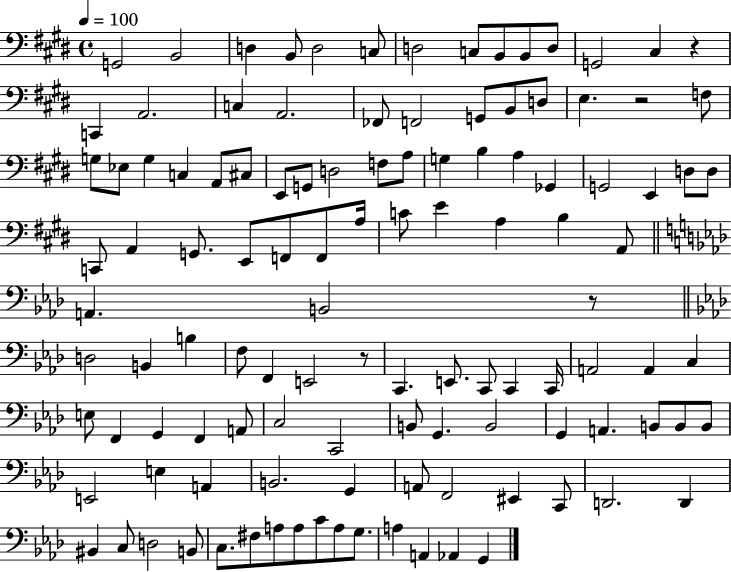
X:1
T:
M:C
L:1/8
Q:1/4=100
K:E clef=bass
=G,,4 B,,4 | =D,2 B,, =D,4 =C, | =D,4 =C, B,, B,, =D, | =G,,4 C,2 z2 |
=C,,2 A,,6 | =C,2 A,,6 | _F,, =F,,4 =G,, B,, =D, | E,3 z4 =F, |
=G, _E, =G,2 =C,2 A,, ^C, | E,, =G,, =D,4 =F, A, | =G,2 B,2 A,2 _G,,2 | =G,,4 E,,2 =D, =D, |
=C,, A,,2 =G,,3/2 E,, =F,, =F,, A,/2 | =C E2 A,2 B,2 A,, ||
K:Fm clef=bass
=A,,3 =B,,4 z ||
K:Ab clef=bass
=D,4 =B,,2 =B,2 | F, F,,2 =E,,4 z | C,,3 =E,,3/2 C,, C,,2 C,,/2 | =A,,4 =A,,2 C,2 |
=E, F,,2 G,,2 F,,2 =A,, | C,4 C,,4 | =B,, G,,3 =B,,4 | G,,2 =A,,3 =B,, =B,, =B,, |
=E,,4 =E,2 =A,,2 | =B,,6 G,,2 | =A,, F,,4 ^E,,2 C,, | =D,,6 =D,,2 |
^B,,2 C, =D,4 =B,, | C,3/2 ^F, =A, =A, C =A, G,3/2 | =A,2 =A,,2 _A,,2 G,,2 |]